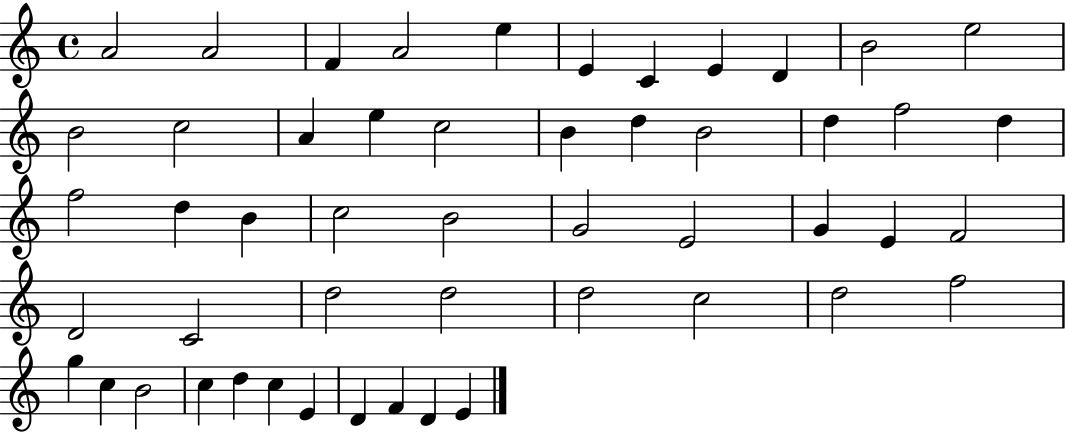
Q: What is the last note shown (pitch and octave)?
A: E4